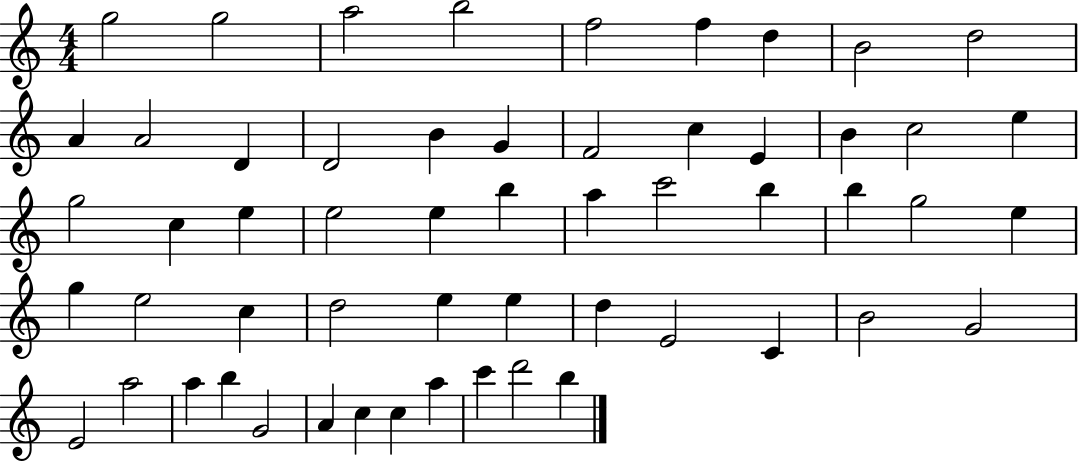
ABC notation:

X:1
T:
M:4/4
L:1/8
K:C
g4 g4 | a4 b4 | f4 f2 d2 | B4 d4 |
A2 A4 D2 | D4 B2 G2 | F4 c2 E2 | B2 c4 e2 |
g4 c2 e2 | e4 e2 b2 | a2 c'4 b2 | b2 g4 e2 |
g2 e4 c2 | d4 e2 e2 | d2 E4 C2 | B4 G4 |
E4 a4 | a2 b2 G4 | A2 c2 c2 a2 | c'2 d'4 b2 |]